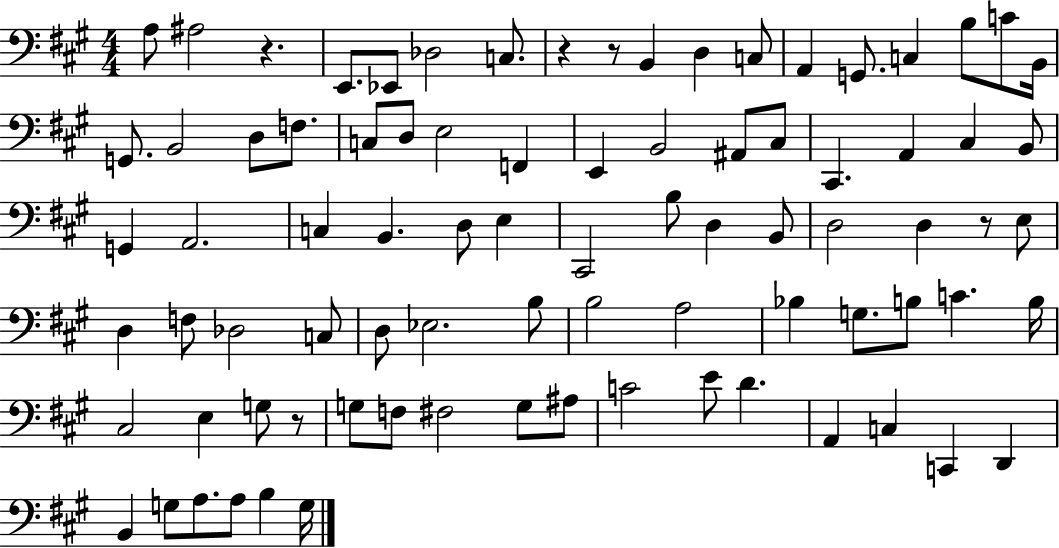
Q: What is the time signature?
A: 4/4